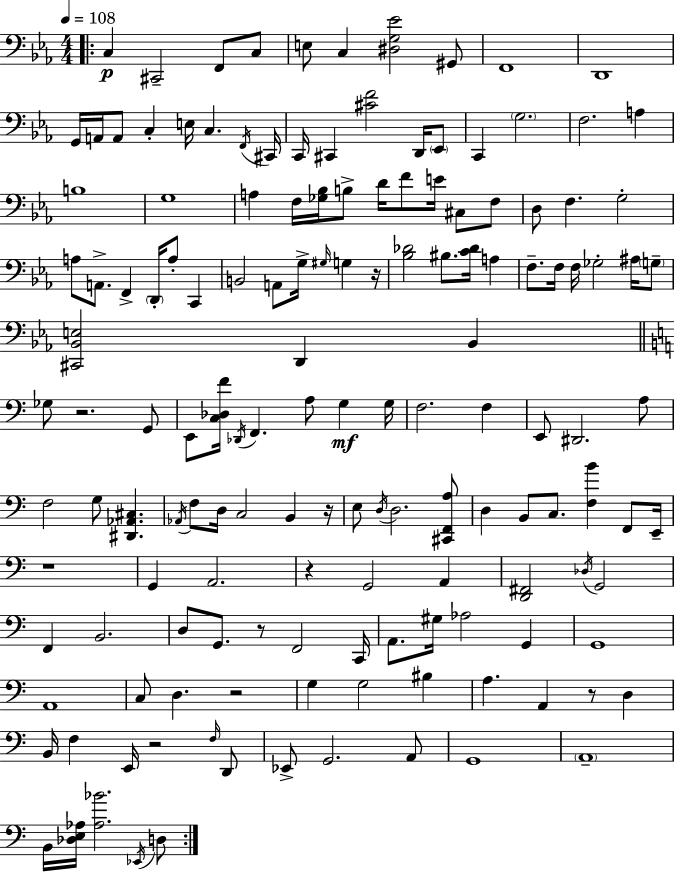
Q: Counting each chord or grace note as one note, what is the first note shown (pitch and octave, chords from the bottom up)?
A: C3